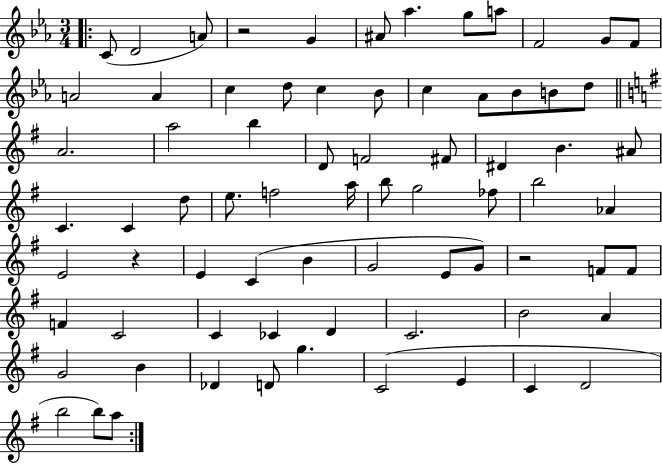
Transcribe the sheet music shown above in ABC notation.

X:1
T:
M:3/4
L:1/8
K:Eb
|: (C D4 =A) | z4 G2 | ^A _a3 g =a | F4 G F |
=A4 =A2 | c2 d c2 B | c2 A B =B d ||
K:Em
A6 | a4 b2 | D =F4 ^F | ^D2 B3 ^A |
C3 C2 d | e3/2 =f4 a/2 | b g4 _f | b4 _A2 |
E4 z2 | E2 (C2 B2 | G4 E G) | z4 =F =F |
=F2 C4 | C2 _C2 D2 | C6 | B4 A2 |
G4 B2 | _D2 =D g3 | (C4 E2 | C2 D4 |
b4 b) a :|